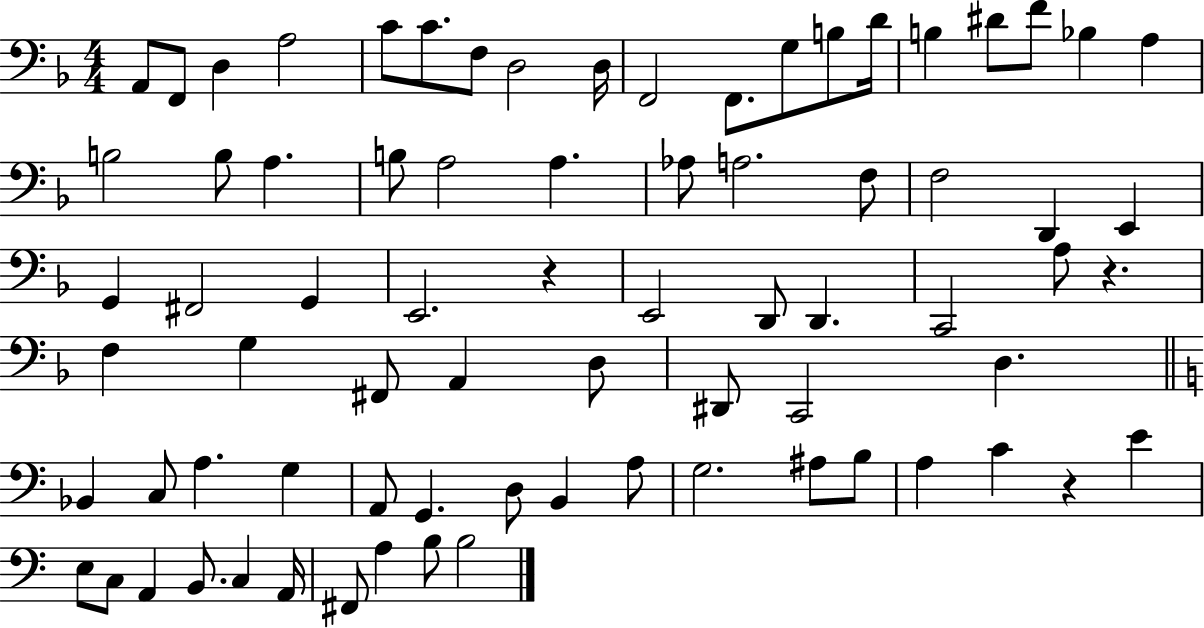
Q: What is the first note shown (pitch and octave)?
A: A2